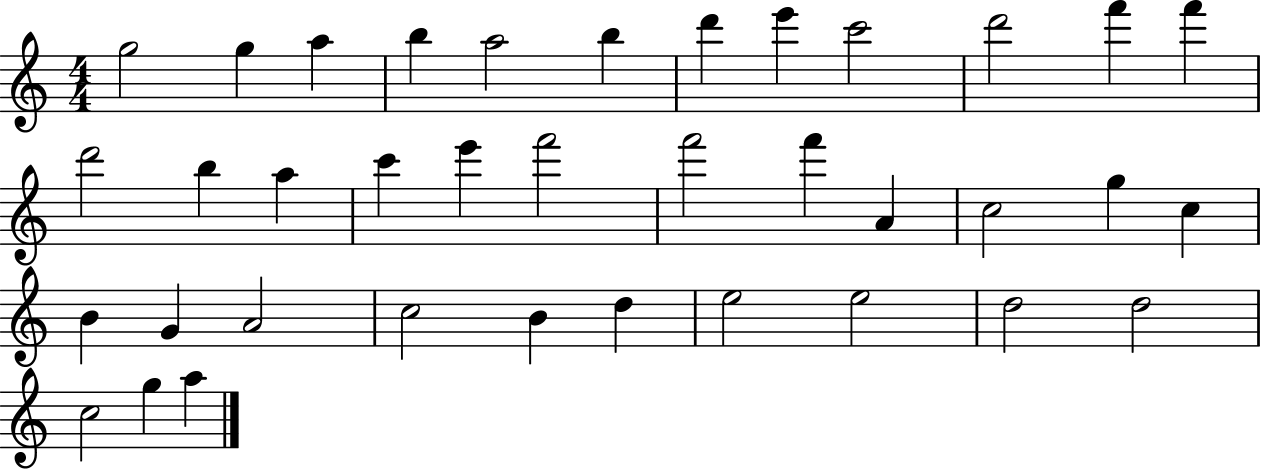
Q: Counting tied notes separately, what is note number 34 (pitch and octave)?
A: D5